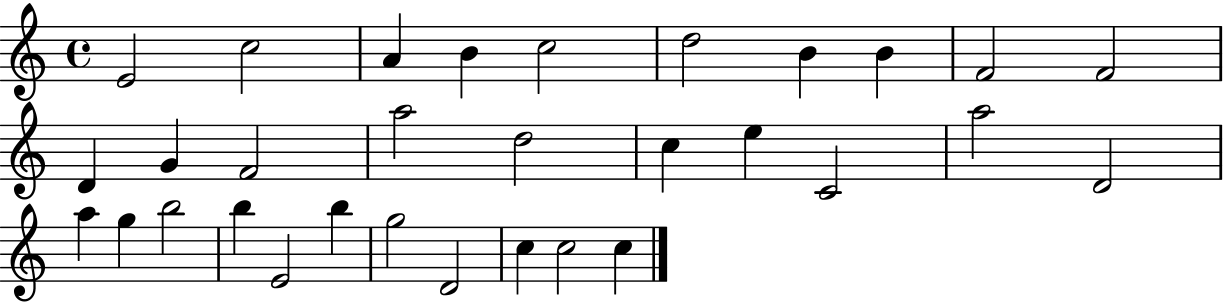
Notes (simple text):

E4/h C5/h A4/q B4/q C5/h D5/h B4/q B4/q F4/h F4/h D4/q G4/q F4/h A5/h D5/h C5/q E5/q C4/h A5/h D4/h A5/q G5/q B5/h B5/q E4/h B5/q G5/h D4/h C5/q C5/h C5/q